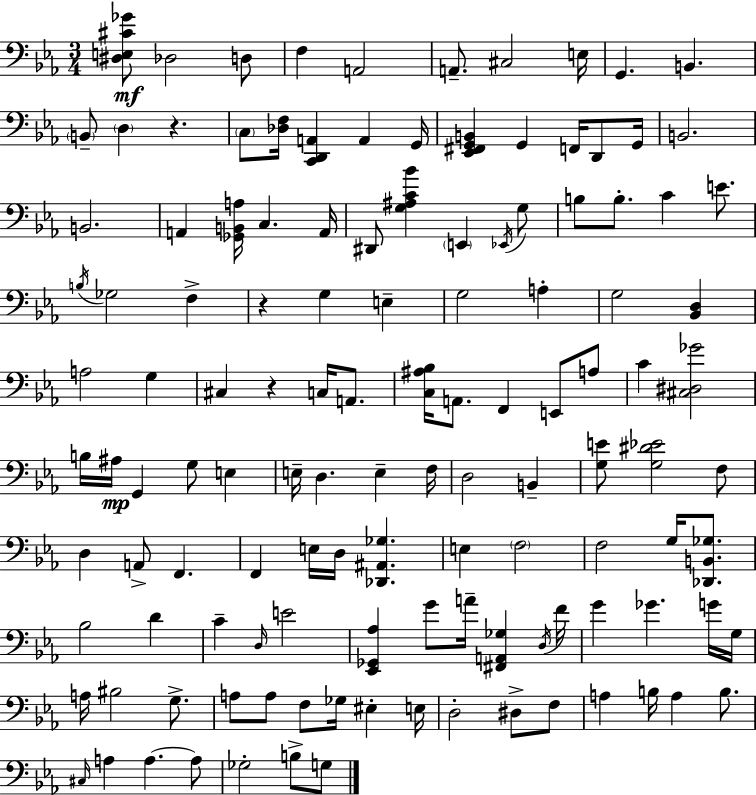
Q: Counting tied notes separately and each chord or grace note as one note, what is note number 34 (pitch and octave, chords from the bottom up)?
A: B3